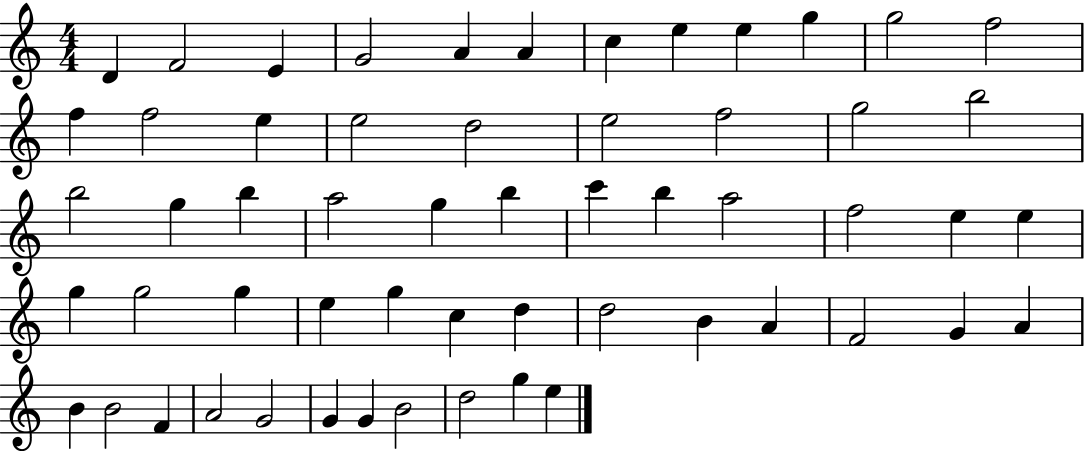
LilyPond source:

{
  \clef treble
  \numericTimeSignature
  \time 4/4
  \key c \major
  d'4 f'2 e'4 | g'2 a'4 a'4 | c''4 e''4 e''4 g''4 | g''2 f''2 | \break f''4 f''2 e''4 | e''2 d''2 | e''2 f''2 | g''2 b''2 | \break b''2 g''4 b''4 | a''2 g''4 b''4 | c'''4 b''4 a''2 | f''2 e''4 e''4 | \break g''4 g''2 g''4 | e''4 g''4 c''4 d''4 | d''2 b'4 a'4 | f'2 g'4 a'4 | \break b'4 b'2 f'4 | a'2 g'2 | g'4 g'4 b'2 | d''2 g''4 e''4 | \break \bar "|."
}